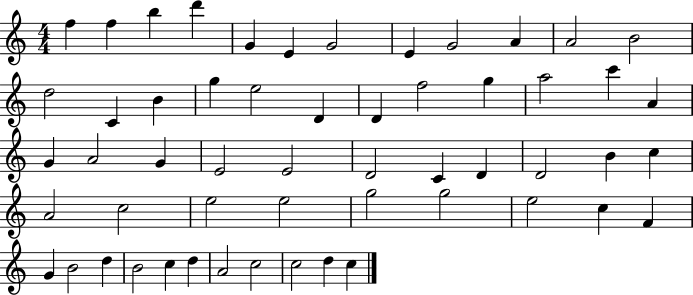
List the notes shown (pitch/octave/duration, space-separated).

F5/q F5/q B5/q D6/q G4/q E4/q G4/h E4/q G4/h A4/q A4/h B4/h D5/h C4/q B4/q G5/q E5/h D4/q D4/q F5/h G5/q A5/h C6/q A4/q G4/q A4/h G4/q E4/h E4/h D4/h C4/q D4/q D4/h B4/q C5/q A4/h C5/h E5/h E5/h G5/h G5/h E5/h C5/q F4/q G4/q B4/h D5/q B4/h C5/q D5/q A4/h C5/h C5/h D5/q C5/q